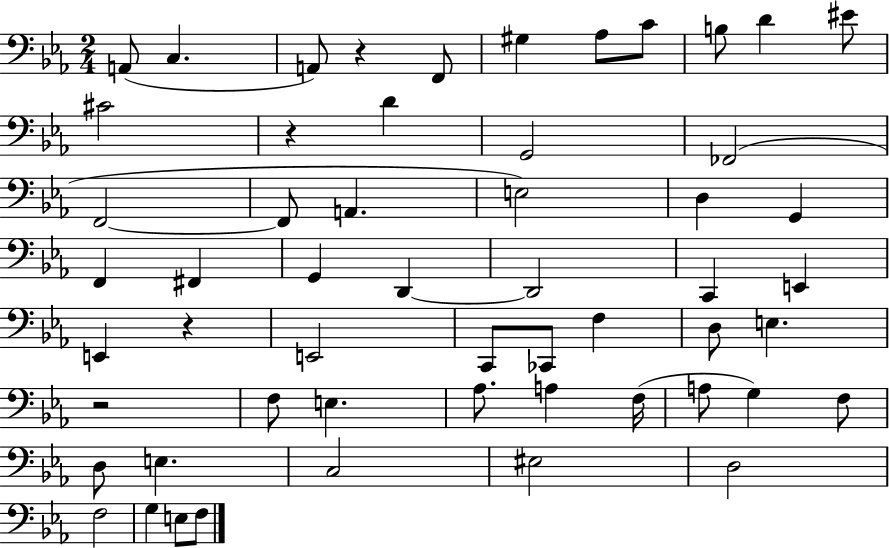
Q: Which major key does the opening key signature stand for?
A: Eb major